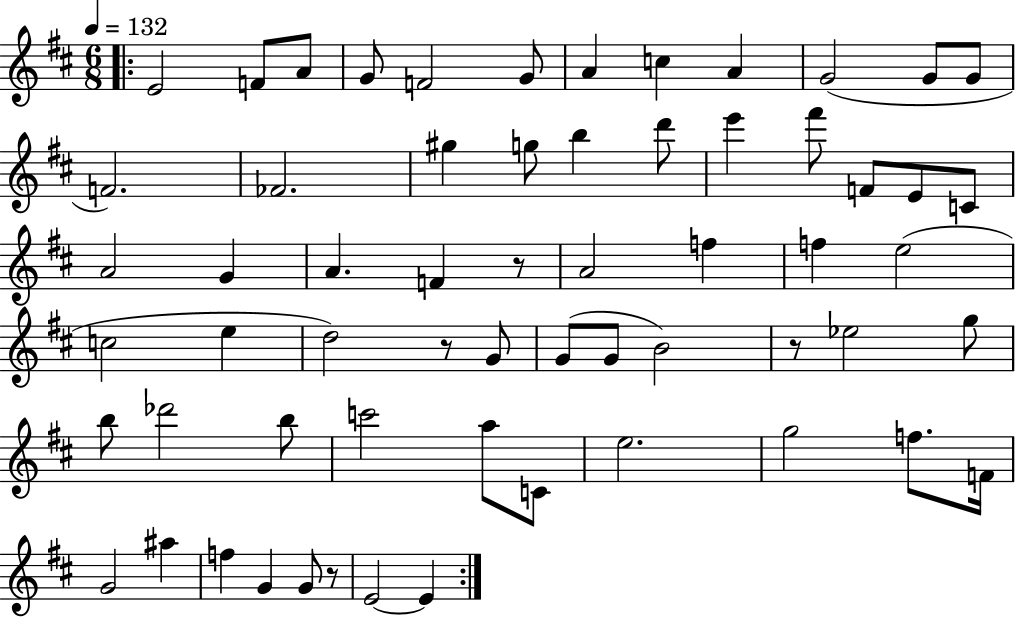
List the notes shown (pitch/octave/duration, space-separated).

E4/h F4/e A4/e G4/e F4/h G4/e A4/q C5/q A4/q G4/h G4/e G4/e F4/h. Fb4/h. G#5/q G5/e B5/q D6/e E6/q F#6/e F4/e E4/e C4/e A4/h G4/q A4/q. F4/q R/e A4/h F5/q F5/q E5/h C5/h E5/q D5/h R/e G4/e G4/e G4/e B4/h R/e Eb5/h G5/e B5/e Db6/h B5/e C6/h A5/e C4/e E5/h. G5/h F5/e. F4/s G4/h A#5/q F5/q G4/q G4/e R/e E4/h E4/q